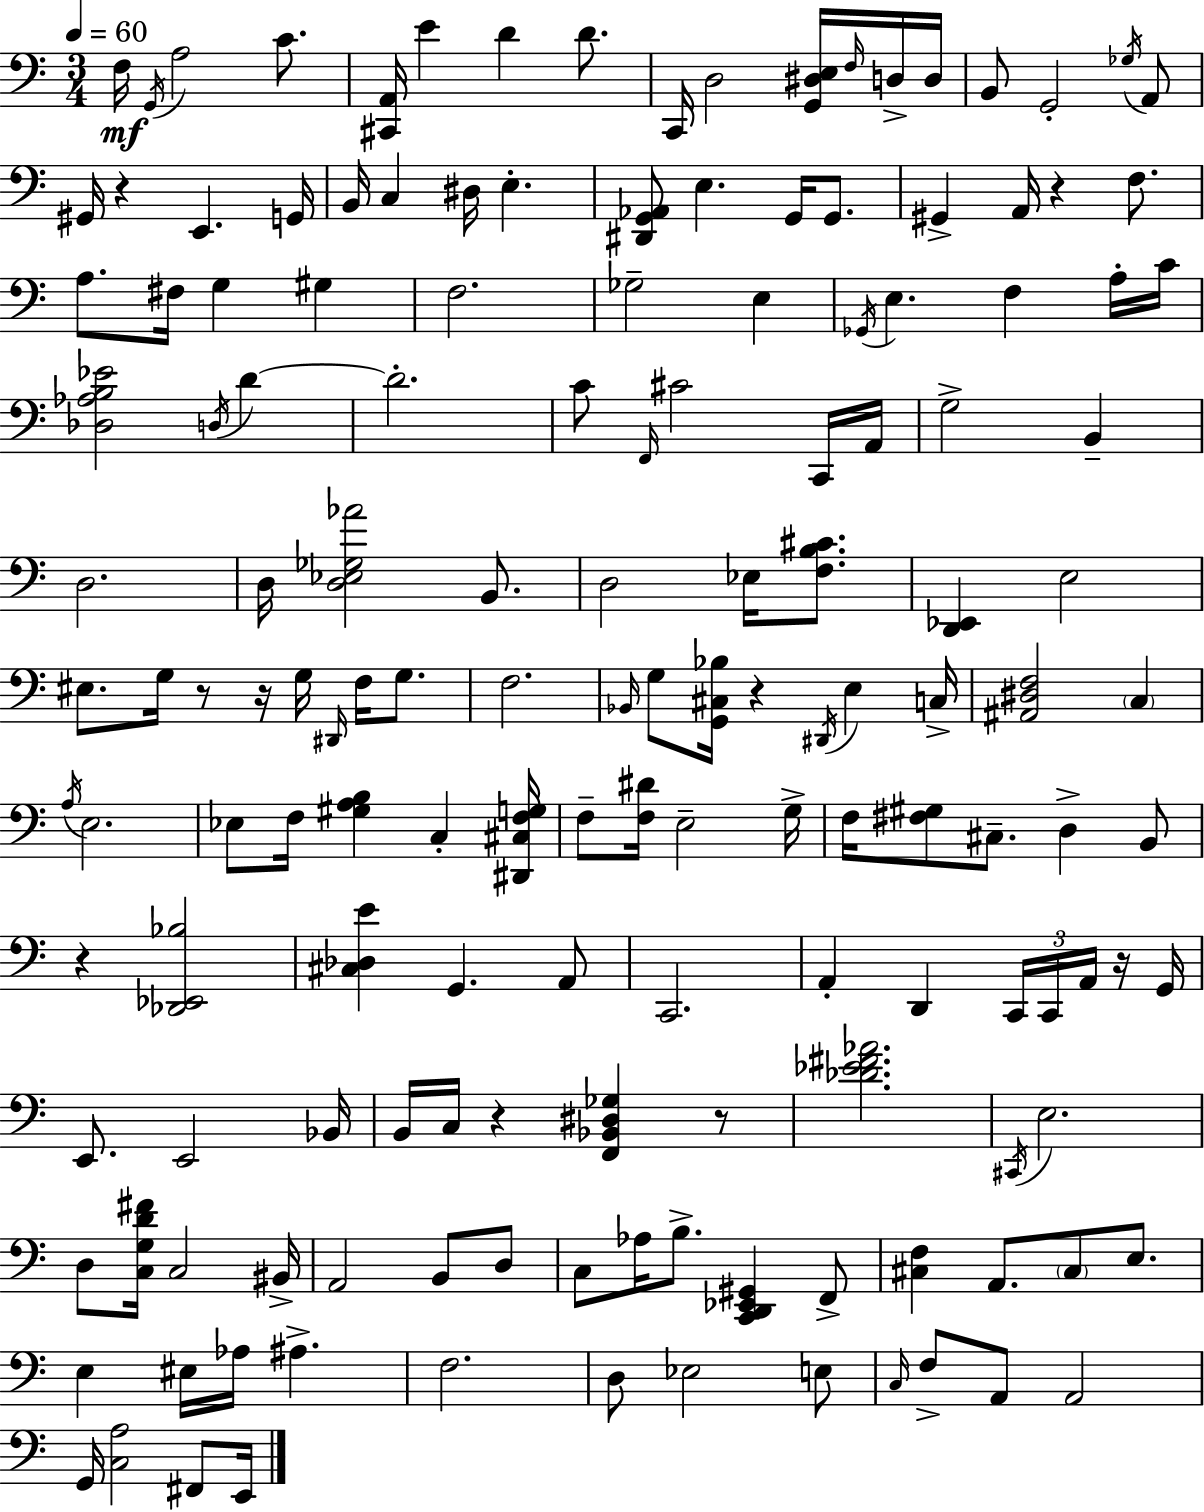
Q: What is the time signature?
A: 3/4